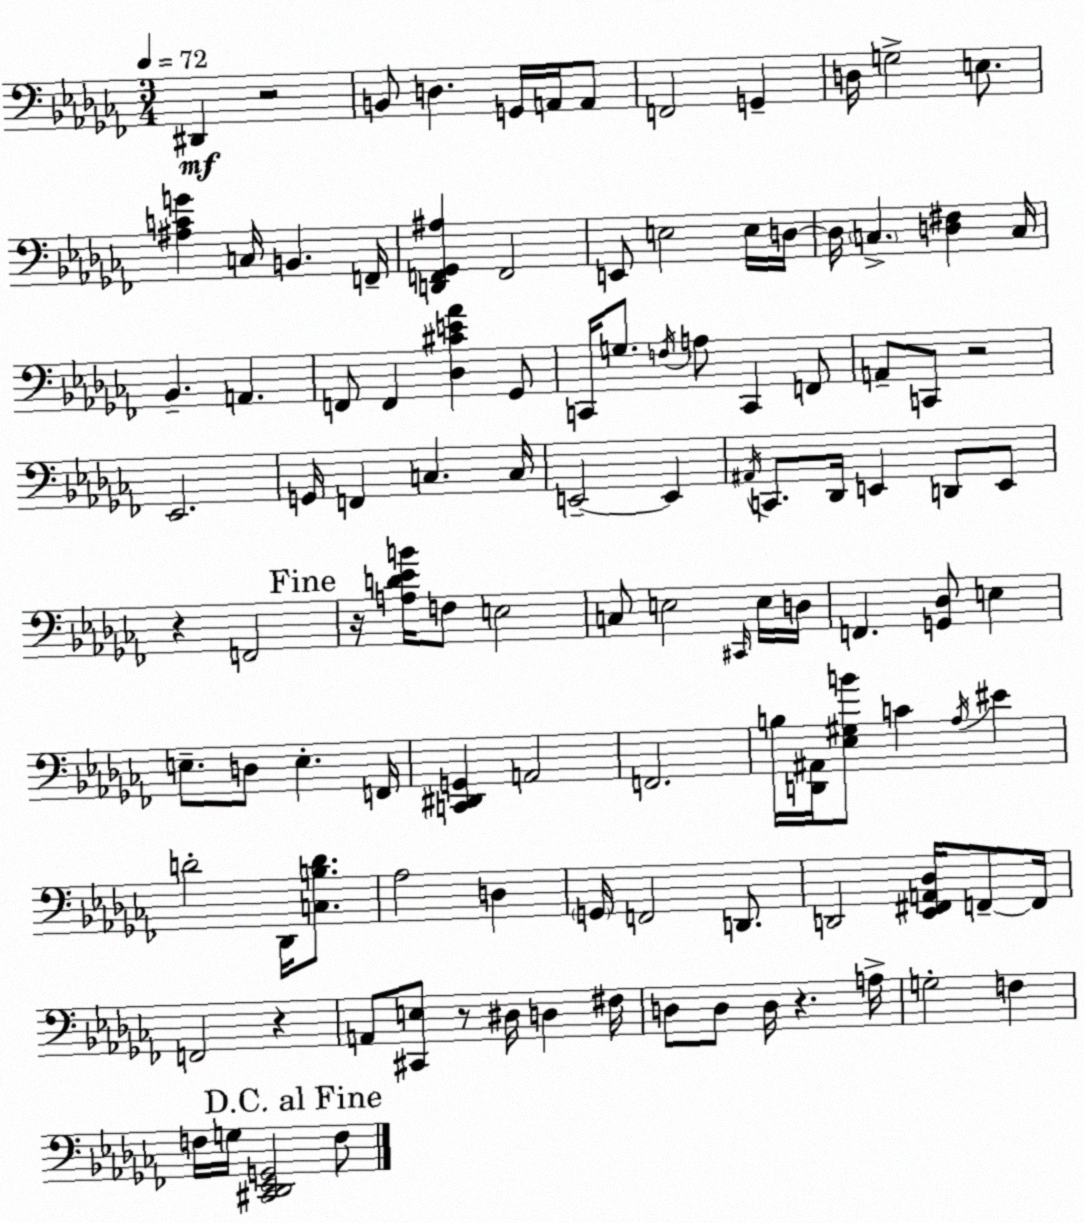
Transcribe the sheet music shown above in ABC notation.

X:1
T:
M:3/4
L:1/8
Q:1/4=72
K:Abm clef=bass
!mf!^D,,2 z4 | =B,, =D,3 =G,,/2 =A,,/2 =A,, | =F,,4 !tenuto!=G,,2 | =D,/2 !accent!=G,4 =E,3/2 |
[^A,=C=G]2 =C,/2 =B,,3 !tenuto!=F,,/2 | [=D,,=F,,G,,^A,]2 =F,,4 | =E,, =E,4 =E,/2 =D,/2- | =D,/2 !accent!=C,3 [=D,^F,]2 =C,/2 |
!tenuto!B,,3 =A,,3 | =F,, =F,,2 [D,^C=EA]2 G,, | =C,,/2 =G,3/2 {/=F,/2} =A, =C,,2 =F,, | !tenuto!=A,, =C,, z4 |
E,,6 | =G,,/2 =F,,2 =C,3 =C,/2 | !tenuto!=E,,4- =E,,2 | {/^A,,/2} =C,,3/2 D,,/2 =E,,2 =D,, =E,, |
z2 =F,,4 "^Fine"| z/2 [=A,=DE=B]/2 =F, =E,4 | =C, =E,4 {^C,,/2} =E,/2 =D,/2 | =F,,3 [=G,,D,] =E,2 |
!tenuto!=E,3/2 =D, .=E,3 =F,,/2 | [=C,,^D,,=G,,]2 =A,,4 | =F,,6 | =B,/2 [=D,,^A,,]/2 [E,^G,=B] =C2 {/_A,/2} ^E2 |
.=D4 _D,,/2 [=C,=B,=D]3/2 | A,4 =D,2 | =G,,/2 =F,,4 =D,,3/2 | =D,,4 [E,,^F,,=A,,_D,]/2 !tenuto!=F,,- =F,,/2 |
=F,,4 z2 | =A,, [^C,,=E,] z ^D,/2 =D,2 ^F,/2 | =D, =D, =D,/2 z3 !accent!=A,/2 | .=G,4 =F,2 |
=F,/2 =G,/2 [^C,,D,,E,,=G,,]4 =F, "^D.C. al Fine"|]